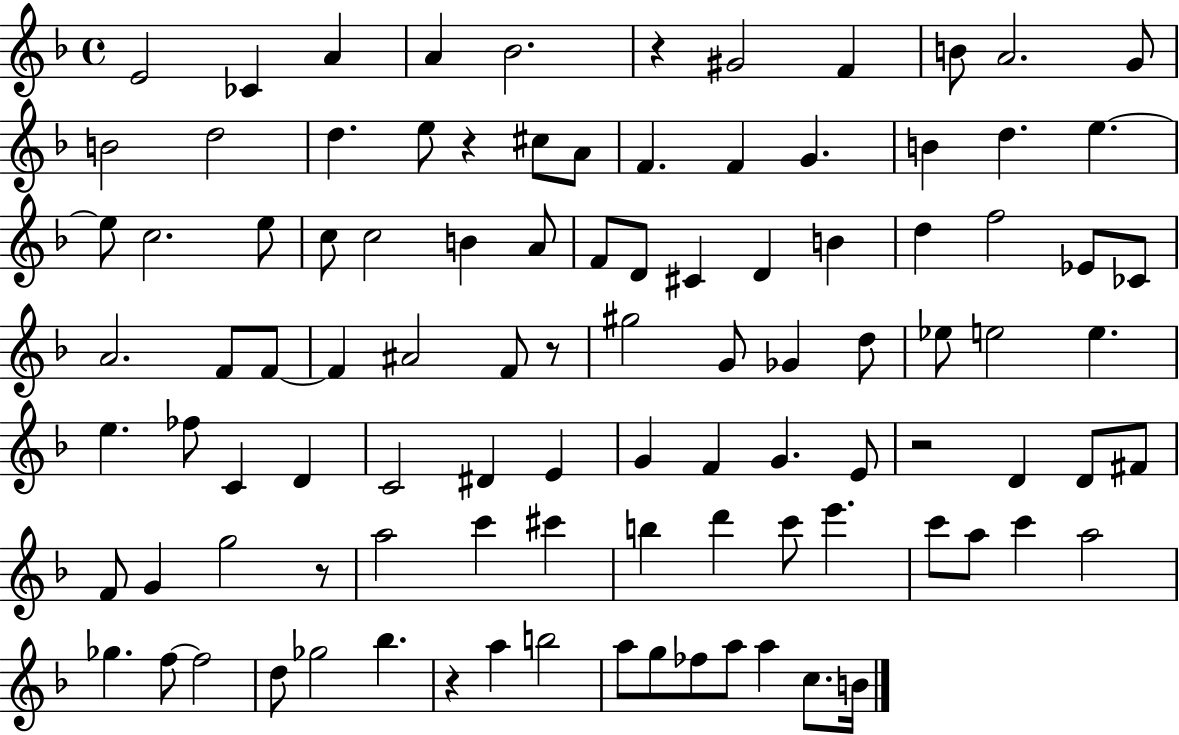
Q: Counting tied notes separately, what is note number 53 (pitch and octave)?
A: Fb5